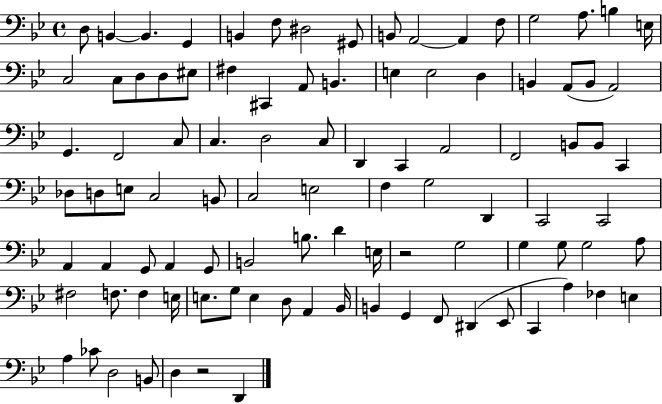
X:1
T:
M:C
L:1/8
K:Bb clef=bass
D, =B,,2- =B,,3 G,,2 | =B,,2 F, ^D,4 ^G,, | =B,, A,,4- A,,2 F, | G,4 A,3/2 =B,2 =E,/2 |
C,4 C, D, D, ^E, | ^F,2 ^C,,2 A,, =B,,3 | =E,2 =E,4 D,2 | =B,,2 (A,, =B,, A,,4) |
G,,3 F,,4 C, | C,3 D,4 C, | D,,2 C,,2 A,,4 | F,,4 =B,, =B,, C,,2 |
_D, =D, =E, C,4 =B,, | C,4 =E,4 | F,2 G,4 D,,2 | C,,4 C,,4 |
A,,2 A,,2 G,, A,,2 G,, | =B,,4 =B,3/2 D2 =E,/2 | z4 G,4 | G,2 G, G,4 A, |
^F,4 =F,3/2 =F,2 =E,/2 | =E,3/2 G, =E,2 D, A,,2 B,,/2 | =B,,2 G,,2 F,, (^D,,2 E,, | C,,2 A,2) _F,2 =E,2 |
A,2 _C D,4 =B,, | D,2 z4 D,,2 |]